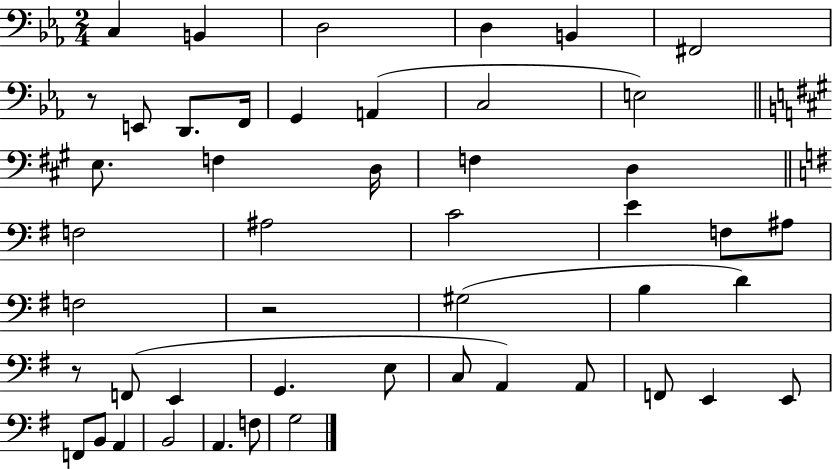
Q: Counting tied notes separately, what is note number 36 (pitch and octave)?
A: F2